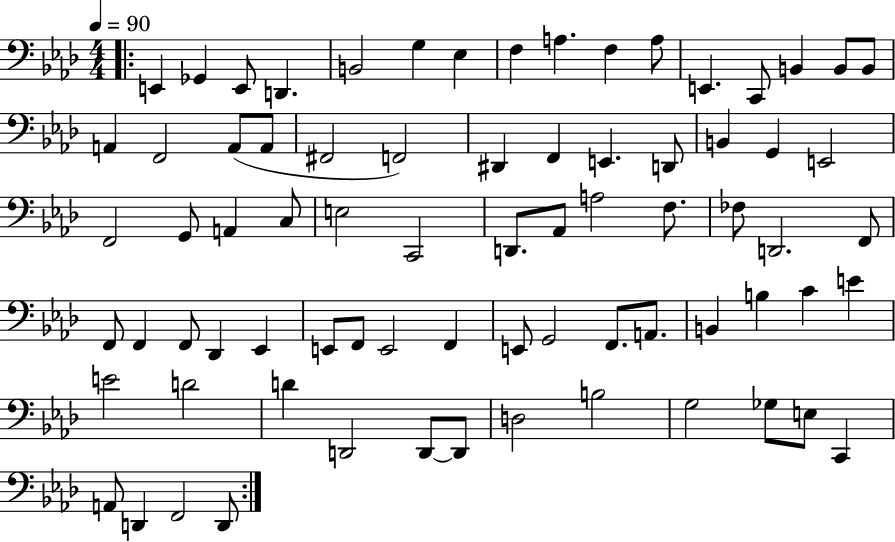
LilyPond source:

{
  \clef bass
  \numericTimeSignature
  \time 4/4
  \key aes \major
  \tempo 4 = 90
  \repeat volta 2 { \bar ".|:" e,4 ges,4 e,8 d,4. | b,2 g4 ees4 | f4 a4. f4 a8 | e,4. c,8 b,4 b,8 b,8 | \break a,4 f,2 a,8( a,8 | fis,2 f,2) | dis,4 f,4 e,4. d,8 | b,4 g,4 e,2 | \break f,2 g,8 a,4 c8 | e2 c,2 | d,8. aes,8 a2 f8. | fes8 d,2. f,8 | \break f,8 f,4 f,8 des,4 ees,4 | e,8 f,8 e,2 f,4 | e,8 g,2 f,8. a,8. | b,4 b4 c'4 e'4 | \break e'2 d'2 | d'4 d,2 d,8~ d,8 | d2 b2 | g2 ges8 e8 c,4 | \break a,8 d,4 f,2 d,8 | }
}